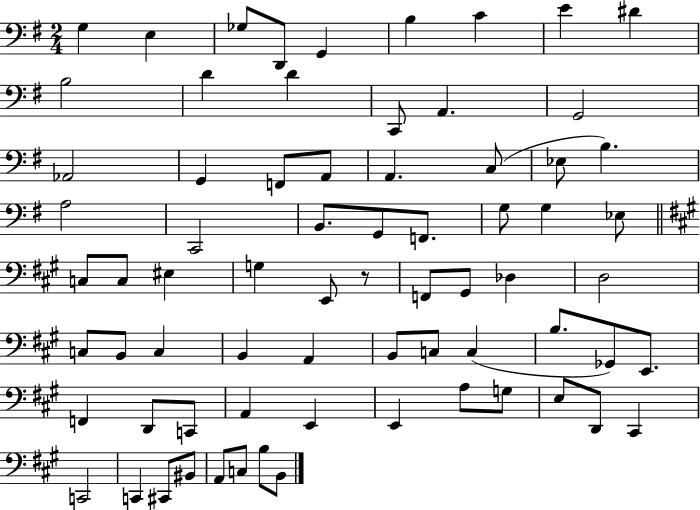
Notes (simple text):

G3/q E3/q Gb3/e D2/e G2/q B3/q C4/q E4/q D#4/q B3/h D4/q D4/q C2/e A2/q. G2/h Ab2/h G2/q F2/e A2/e A2/q. C3/e Eb3/e B3/q. A3/h C2/h B2/e. G2/e F2/e. G3/e G3/q Eb3/e C3/e C3/e E#3/q G3/q E2/e R/e F2/e G#2/e Db3/q D3/h C3/e B2/e C3/q B2/q A2/q B2/e C3/e C3/q B3/e. Gb2/e E2/e. F2/q D2/e C2/e A2/q E2/q E2/q A3/e G3/e E3/e D2/e C#2/q C2/h C2/q C#2/e B#2/e A2/e C3/e B3/e B2/e